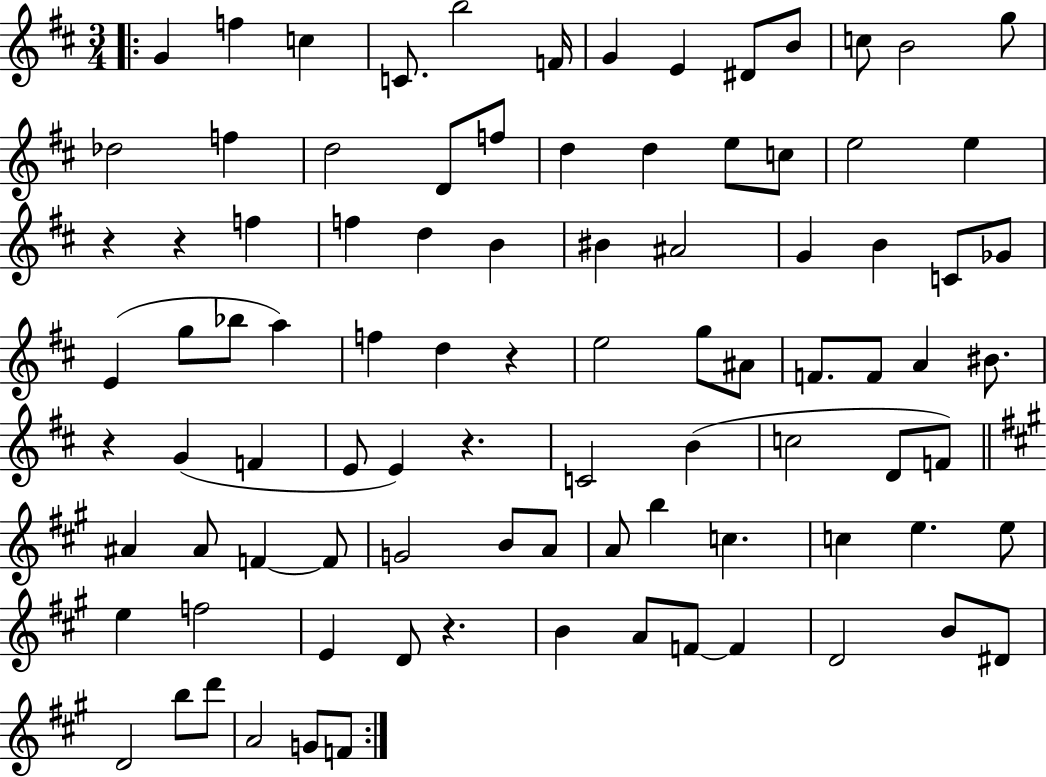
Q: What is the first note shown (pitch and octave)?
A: G4